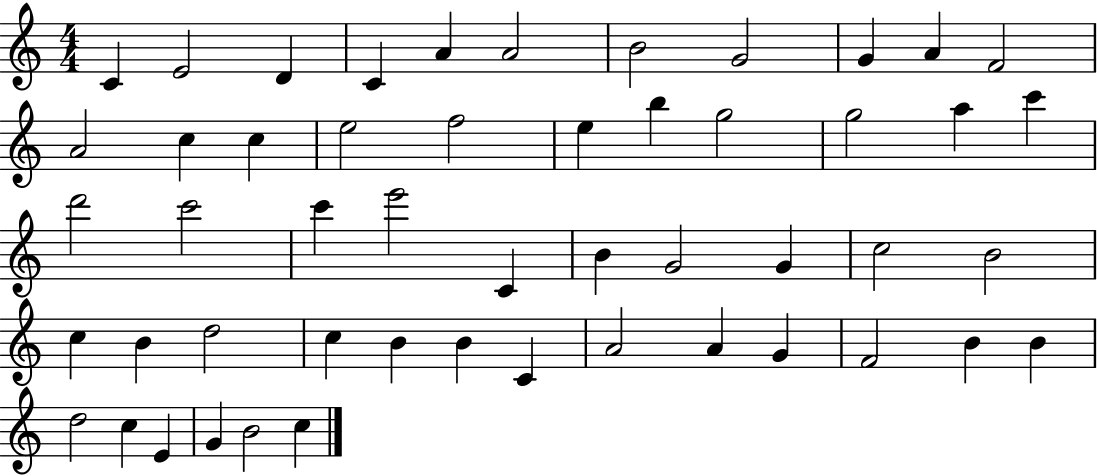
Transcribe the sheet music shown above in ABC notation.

X:1
T:
M:4/4
L:1/8
K:C
C2 E4 D2 | C2 A2 A4 | B4 G4 | G2 A2 F4 |
A4 c2 c2 | e4 f4 | e2 b2 g4 | g4 a2 c'2 |
d'4 c'4 | c'2 e'4 C2 | B2 G4 G2 | c4 B4 |
c2 B2 d4 | c2 B2 B2 C2 | A4 A2 G2 | F4 B2 B2 |
d4 c2 E2 | G2 B4 c2 |]